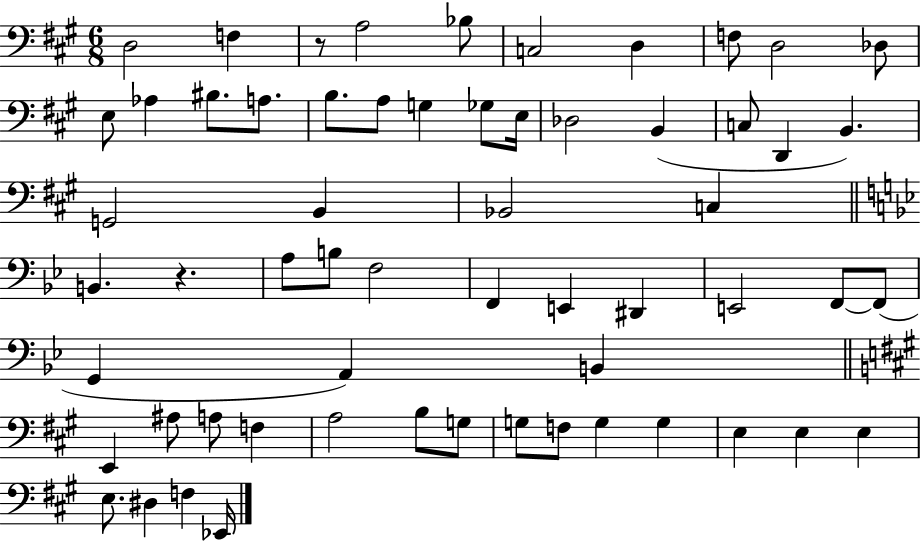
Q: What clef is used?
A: bass